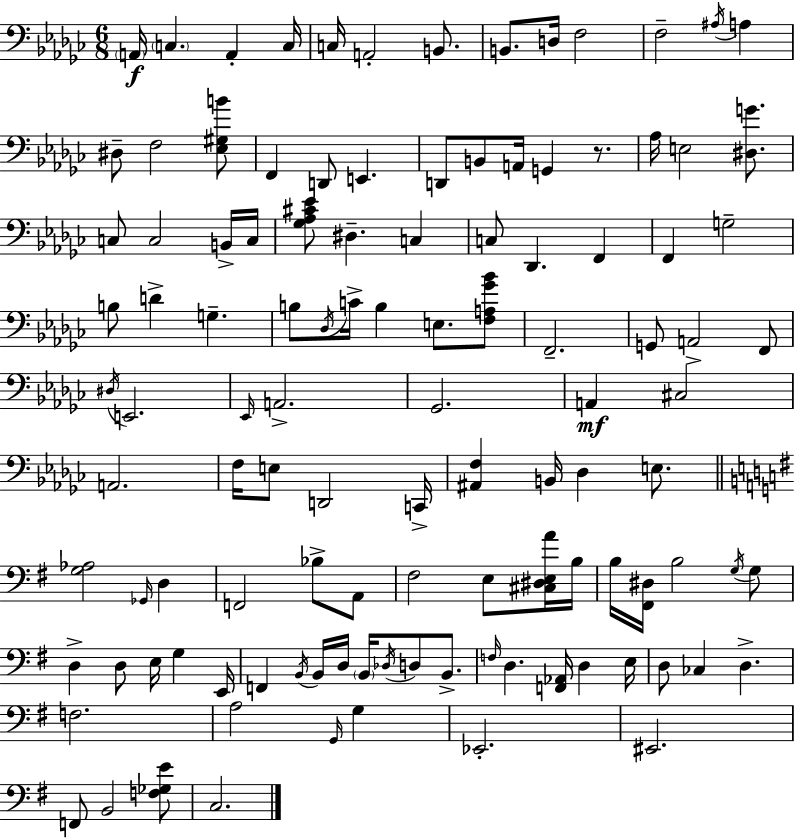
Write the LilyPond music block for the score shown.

{
  \clef bass
  \numericTimeSignature
  \time 6/8
  \key ees \minor
  \parenthesize a,16\f \parenthesize c4. a,4-. c16 | c16 a,2-. b,8. | b,8. d16 f2 | f2-- \acciaccatura { ais16 } a4 | \break dis8-- f2 <ees gis b'>8 | f,4 d,8 e,4. | d,8 b,8 a,16 g,4 r8. | aes16 e2 <dis g'>8. | \break c8 c2 b,16-> c16 | <ges aes cis' ees'>8 dis4.-- c4 | c8 des,4. f,4 | f,4 g2-- | \break b8 d'4-> g4.-- | b8 \acciaccatura { des16 } c'16-> b4 e8. <f a ges' bes'>8 | f,2.-- | g,8 a,2-> f,8 | \break \acciaccatura { dis16 } e,2. | \grace { ees,16 } a,2.-> | ges,2. | a,4\mf cis2 | \break a,2. | f16 e8 d,2 c,16-> | <ais, f>4 b,16 des4 e8. | \bar "||" \break \key e \minor <g aes>2 \grace { ges,16 } d4 | f,2 bes8-> a,8 | fis2 e8 <cis dis e a'>16 b16 | b16 <fis, dis>16 b2 \acciaccatura { g16 } g8 | \break d4-> d8 e16 g4 e,16 | f,4 \acciaccatura { b,16 } b,16 d16 \parenthesize b,16 \acciaccatura { des16 } d8 b,8.-> | \grace { f16 } d4. <f, aes,>16 d4 e16 | d8 ces4 d4.-> | \break f2. | a2 \grace { g,16 } g4 | ees,2.-. | eis,2. | \break f,8 b,2 <f ges e'>8 | c2. | \bar "|."
}